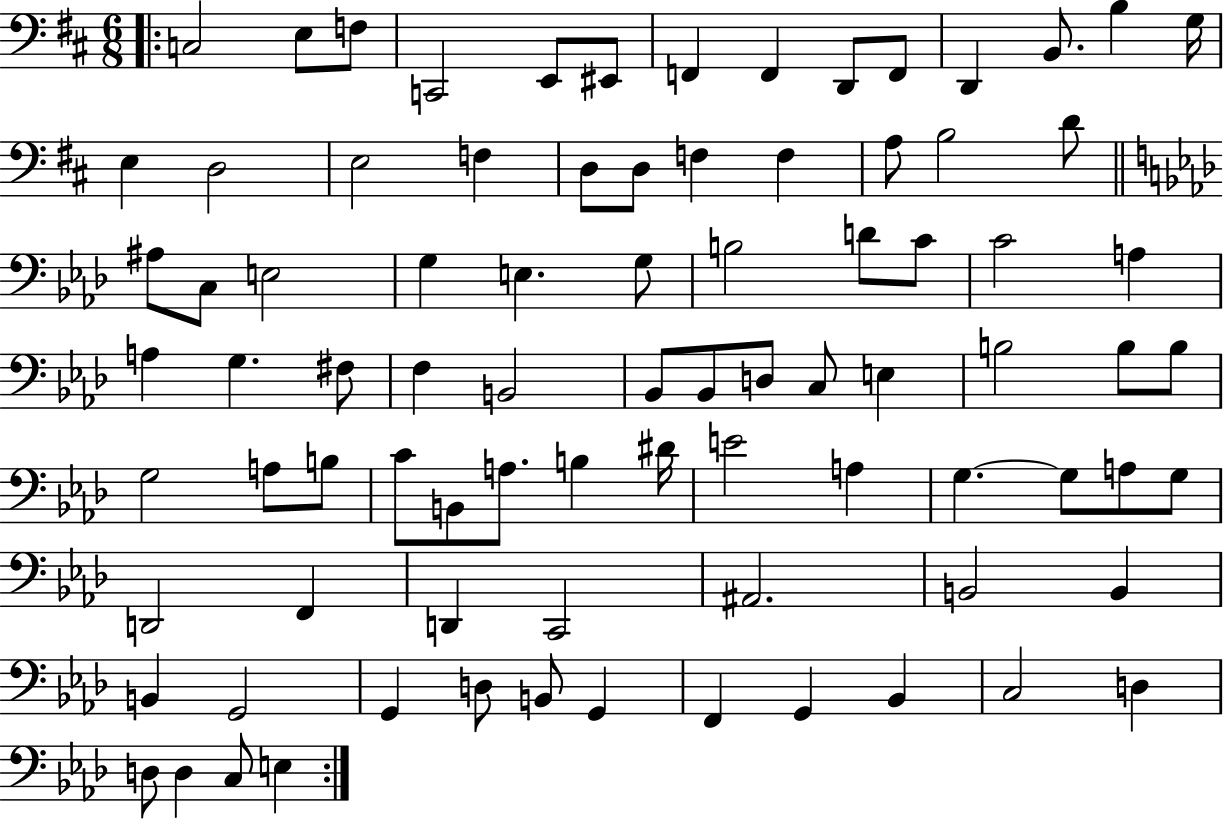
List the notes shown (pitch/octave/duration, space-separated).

C3/h E3/e F3/e C2/h E2/e E#2/e F2/q F2/q D2/e F2/e D2/q B2/e. B3/q G3/s E3/q D3/h E3/h F3/q D3/e D3/e F3/q F3/q A3/e B3/h D4/e A#3/e C3/e E3/h G3/q E3/q. G3/e B3/h D4/e C4/e C4/h A3/q A3/q G3/q. F#3/e F3/q B2/h Bb2/e Bb2/e D3/e C3/e E3/q B3/h B3/e B3/e G3/h A3/e B3/e C4/e B2/e A3/e. B3/q D#4/s E4/h A3/q G3/q. G3/e A3/e G3/e D2/h F2/q D2/q C2/h A#2/h. B2/h B2/q B2/q G2/h G2/q D3/e B2/e G2/q F2/q G2/q Bb2/q C3/h D3/q D3/e D3/q C3/e E3/q